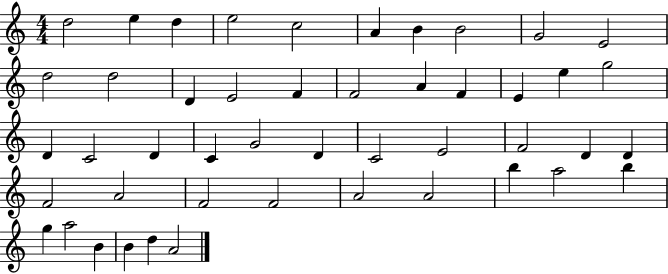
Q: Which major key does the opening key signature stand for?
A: C major